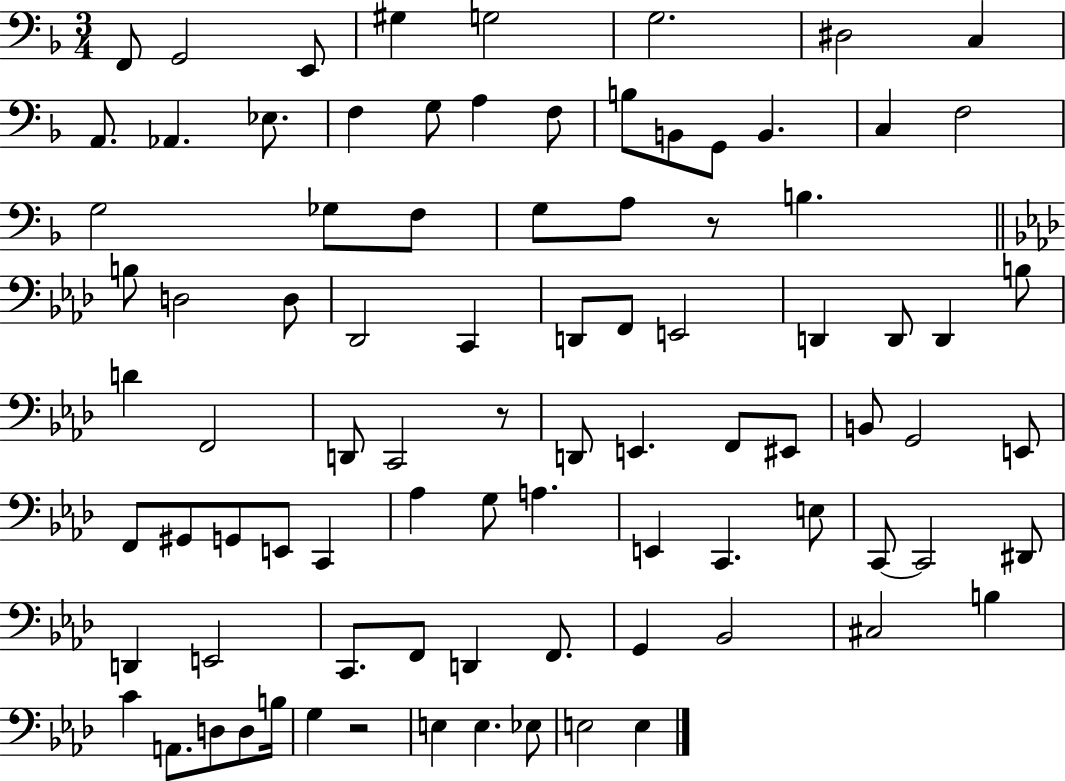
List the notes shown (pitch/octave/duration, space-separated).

F2/e G2/h E2/e G#3/q G3/h G3/h. D#3/h C3/q A2/e. Ab2/q. Eb3/e. F3/q G3/e A3/q F3/e B3/e B2/e G2/e B2/q. C3/q F3/h G3/h Gb3/e F3/e G3/e A3/e R/e B3/q. B3/e D3/h D3/e Db2/h C2/q D2/e F2/e E2/h D2/q D2/e D2/q B3/e D4/q F2/h D2/e C2/h R/e D2/e E2/q. F2/e E#2/e B2/e G2/h E2/e F2/e G#2/e G2/e E2/e C2/q Ab3/q G3/e A3/q. E2/q C2/q. E3/e C2/e C2/h D#2/e D2/q E2/h C2/e. F2/e D2/q F2/e. G2/q Bb2/h C#3/h B3/q C4/q A2/e. D3/e D3/e B3/s G3/q R/h E3/q E3/q. Eb3/e E3/h E3/q